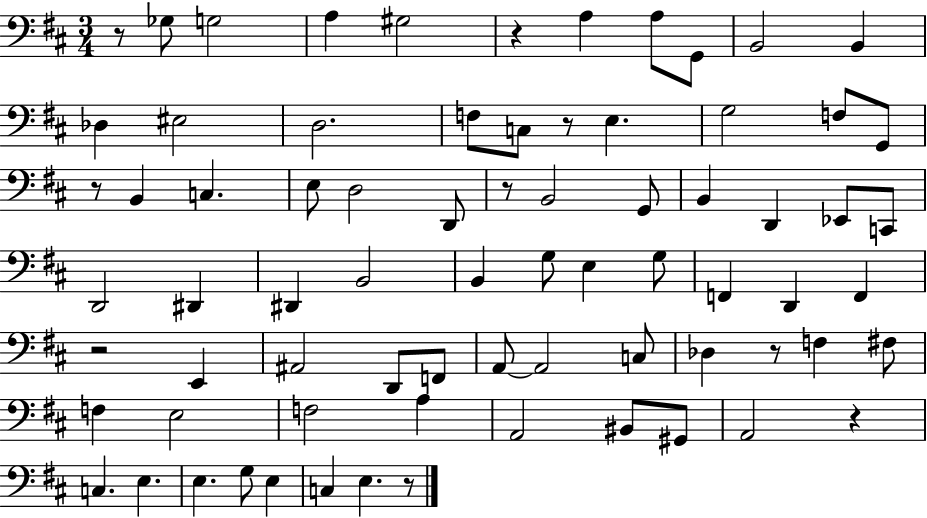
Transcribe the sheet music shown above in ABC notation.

X:1
T:
M:3/4
L:1/8
K:D clef=bass
z _G, =G,4 | A,2 ^G,4 | z2 A,2 A, G,, | B,,4 B,,2 |
_D,2 ^E,4 | D,6 | =F, =C, z E,3 | G,4 =F, G,, |
z B,,2 =C,3 | E, D,4 D,, | z B,,4 G,, | B,,2 D,,2 _E,, =C,, |
D,,4 ^D,,2 | ^D,,2 B,,4 | B,,2 G, E,2 G, | =F,,2 D,,2 =F,,2 |
z4 E,,2 | ^A,,4 D,, =F,, | A,,- A,,4 =C, | _D,2 z =F,2 ^F, |
=F,2 E,4 | =F,4 A,2 | A,,4 ^B,, ^G,, | A,,4 z2 |
=C,3 E,3 | E,3 G, E,2 | =C,2 E,3 z |]